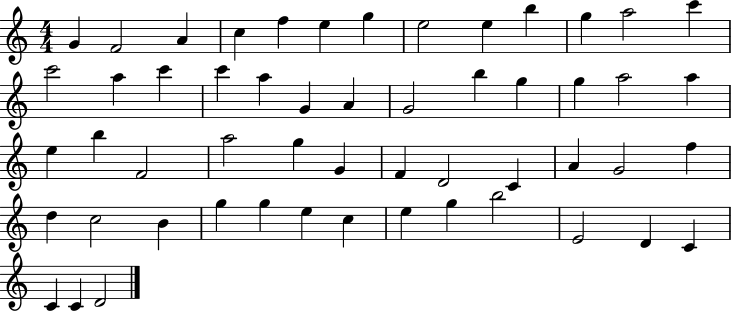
G4/q F4/h A4/q C5/q F5/q E5/q G5/q E5/h E5/q B5/q G5/q A5/h C6/q C6/h A5/q C6/q C6/q A5/q G4/q A4/q G4/h B5/q G5/q G5/q A5/h A5/q E5/q B5/q F4/h A5/h G5/q G4/q F4/q D4/h C4/q A4/q G4/h F5/q D5/q C5/h B4/q G5/q G5/q E5/q C5/q E5/q G5/q B5/h E4/h D4/q C4/q C4/q C4/q D4/h